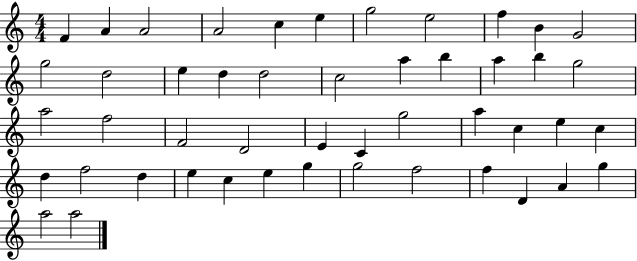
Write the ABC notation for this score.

X:1
T:
M:4/4
L:1/8
K:C
F2 A2 A4 | A4 c2 e2 | g4 e4 | f2 B2 G4 |
g4 d4 | e2 d2 d4 | c4 a2 b2 | a2 b2 g4 |
a4 f4 | F4 D4 | E2 C2 g4 | a2 c2 e2 c2 |
d2 f4 d2 | e2 c2 e2 g2 | g4 f4 | f2 D2 A2 g2 |
a4 a4 |]